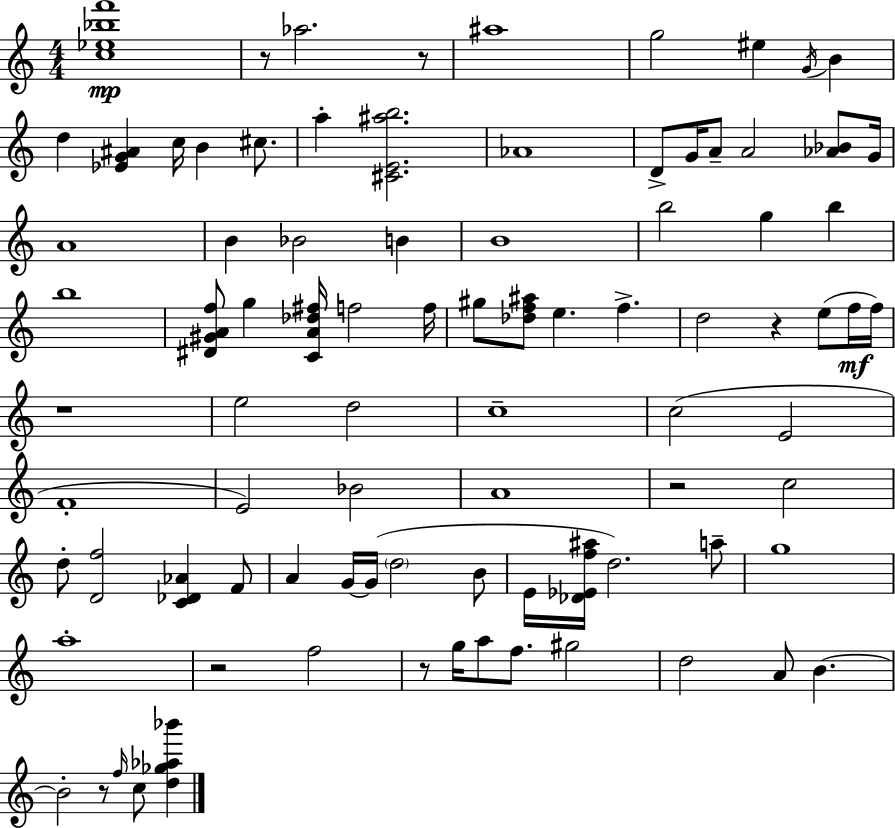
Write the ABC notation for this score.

X:1
T:
M:4/4
L:1/8
K:Am
!mp![c_e_bf']8 | z _a6 z | ^a8 | g4 ^e2 {/G/2} B2 |
d2 [_EG^A]2 c/2 B2 ^c3/2 | .a2 [^CE^ab]6 | _A8 | !accent!D G/2 !tenuto!A A4 [_A_B] G/2 |
A8 | B2 _B4 =B2 | B8 | b4 g2 b2 |
b8 | [^D^GAf] =g2 [CA_d^f]/2 =f4 =f/2 | ^g [_df^a] e3 !accent!f3 | d4 z2 (e !mf!f/2 f/2) |
z8 | e4 d4 | !tenuto!c8 | (c4 E4 |
.F8 | E4) _B4 | A8 | z4 c4 |
.d [Df]4 [C_D_A]2 F | A2 G/2- (G/2 d4 B | E/2 [_D_Ef^a]/2 =d6) !tenuto!=a | g8 |
.a8 | z4 f4 | z g/2 a f3/2 ^g4 | d4 A B3- |
.B4 z {f/2} c [d_g_a_b']2 |]